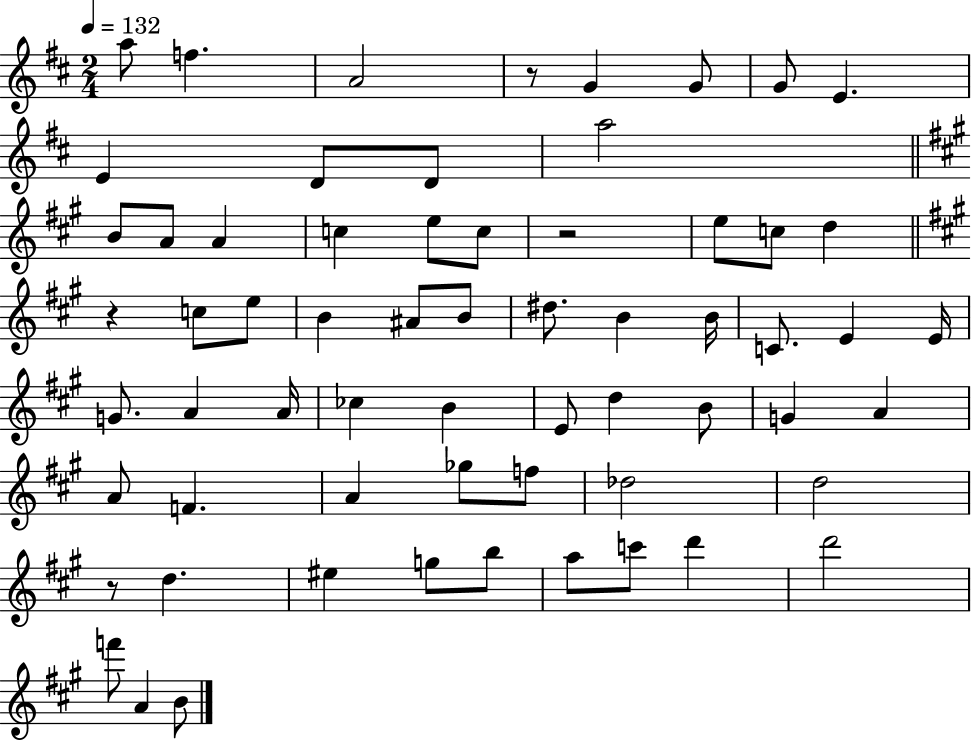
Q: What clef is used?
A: treble